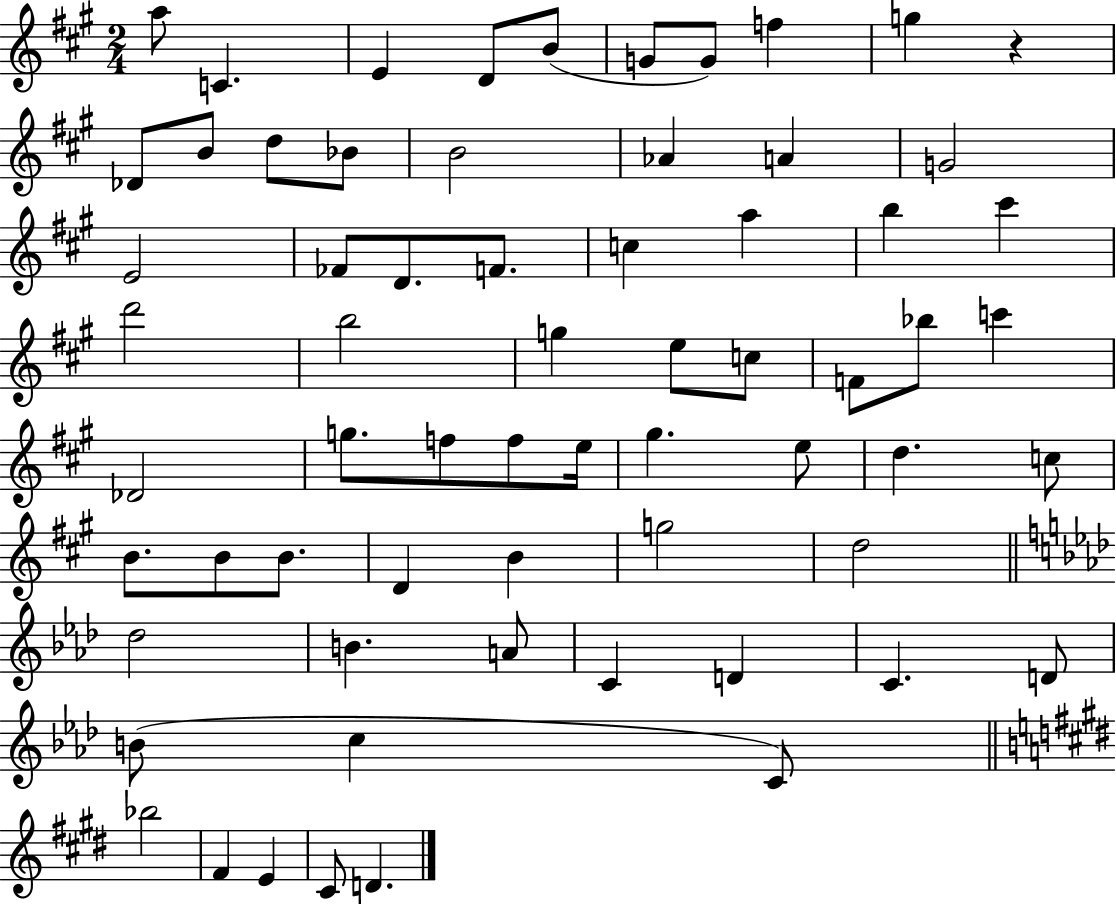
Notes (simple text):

A5/e C4/q. E4/q D4/e B4/e G4/e G4/e F5/q G5/q R/q Db4/e B4/e D5/e Bb4/e B4/h Ab4/q A4/q G4/h E4/h Fb4/e D4/e. F4/e. C5/q A5/q B5/q C#6/q D6/h B5/h G5/q E5/e C5/e F4/e Bb5/e C6/q Db4/h G5/e. F5/e F5/e E5/s G#5/q. E5/e D5/q. C5/e B4/e. B4/e B4/e. D4/q B4/q G5/h D5/h Db5/h B4/q. A4/e C4/q D4/q C4/q. D4/e B4/e C5/q C4/e Bb5/h F#4/q E4/q C#4/e D4/q.